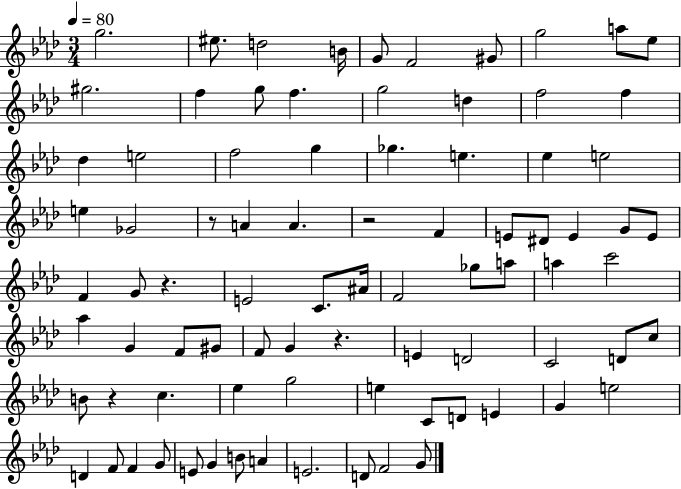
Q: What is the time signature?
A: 3/4